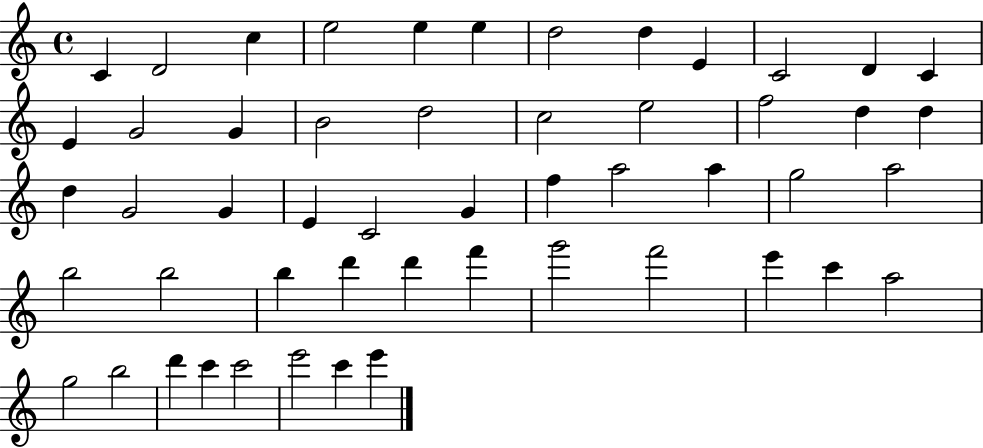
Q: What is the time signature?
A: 4/4